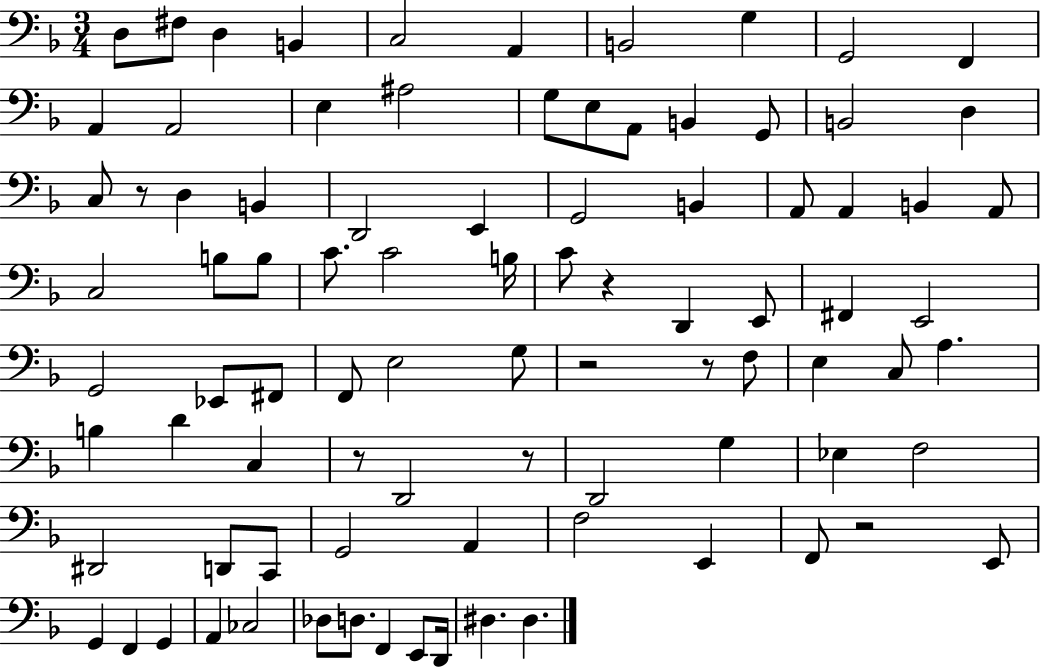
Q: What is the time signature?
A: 3/4